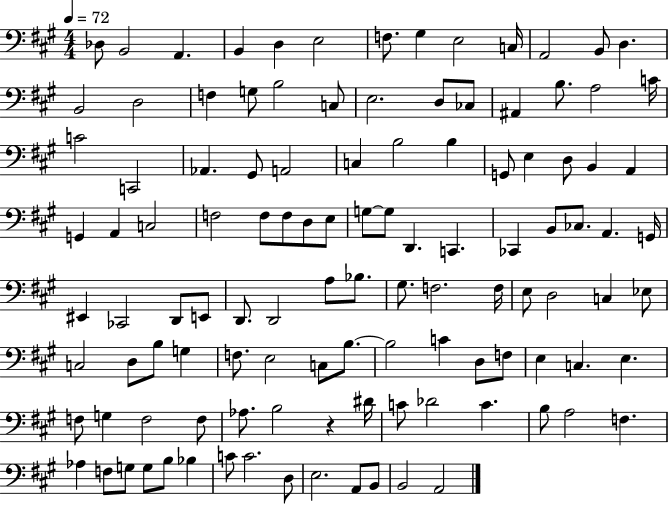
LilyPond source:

{
  \clef bass
  \numericTimeSignature
  \time 4/4
  \key a \major
  \tempo 4 = 72
  des8 b,2 a,4. | b,4 d4 e2 | f8. gis4 e2 c16 | a,2 b,8 d4. | \break b,2 d2 | f4 g8 b2 c8 | e2. d8 ces8 | ais,4 b8. a2 c'16 | \break c'2 c,2 | aes,4. gis,8 a,2 | c4 b2 b4 | g,8 e4 d8 b,4 a,4 | \break g,4 a,4 c2 | f2 f8 f8 d8 e8 | g8~ g8 d,4. c,4. | ces,4 b,8 ces8. a,4. g,16 | \break eis,4 ces,2 d,8 e,8 | d,8. d,2 a8 bes8. | gis8. f2. f16 | e8 d2 c4 ees8 | \break c2 d8 b8 g4 | f8. e2 c8 b8.~ | b2 c'4 d8 f8 | e4 c4. e4. | \break f8 g4 f2 f8 | aes8. b2 r4 dis'16 | c'8 des'2 c'4. | b8 a2 f4. | \break aes4 f8 g8 g8 b8 bes4 | c'8 c'2. d8 | e2. a,8 b,8 | b,2 a,2 | \break \bar "|."
}